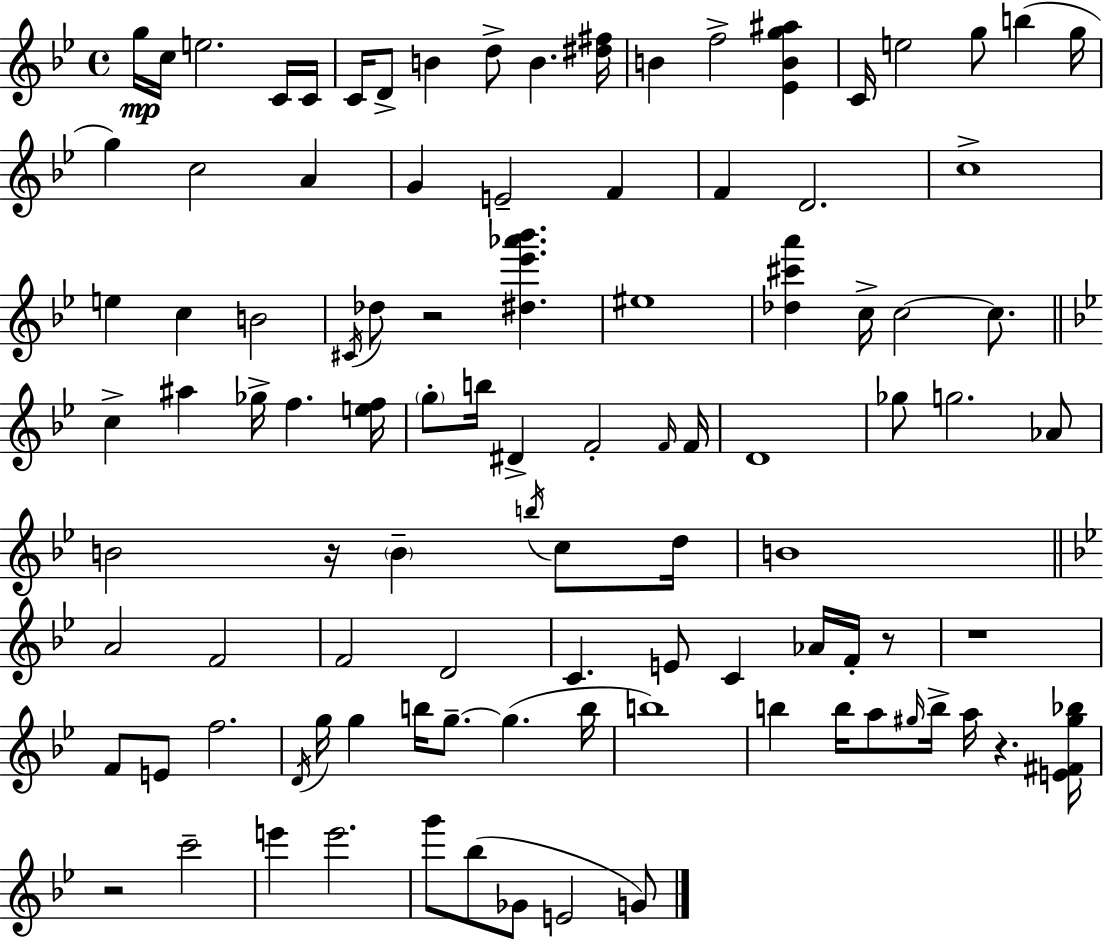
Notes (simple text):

G5/s C5/s E5/h. C4/s C4/s C4/s D4/e B4/q D5/e B4/q. [D#5,F#5]/s B4/q F5/h [Eb4,B4,G5,A#5]/q C4/s E5/h G5/e B5/q G5/s G5/q C5/h A4/q G4/q E4/h F4/q F4/q D4/h. C5/w E5/q C5/q B4/h {C#4/s} Db5/e R/h [D#5,Eb6,Ab6,Bb6]/q. E#5/w [Db5,C#6,A6]/q C5/s C5/h C5/e. C5/q A#5/q Gb5/s F5/q. [E5,F5]/s G5/e B5/s D#4/q F4/h {F4/s} F4/s D4/w Gb5/e G5/h. Ab4/e B4/h R/s B4/q {B5/s} C5/e D5/s B4/w A4/h F4/h F4/h D4/h C4/q. E4/e C4/q Ab4/s F4/s R/e R/w F4/e E4/e F5/h. {D4/s} G5/s G5/q B5/s G5/e. G5/q. B5/s B5/w B5/q B5/s A5/e {G#5/s} B5/s A5/s R/q. [E4,F#4,G#5,Bb5]/s R/h C6/h E6/q E6/h. G6/e Bb5/e Gb4/e E4/h G4/e